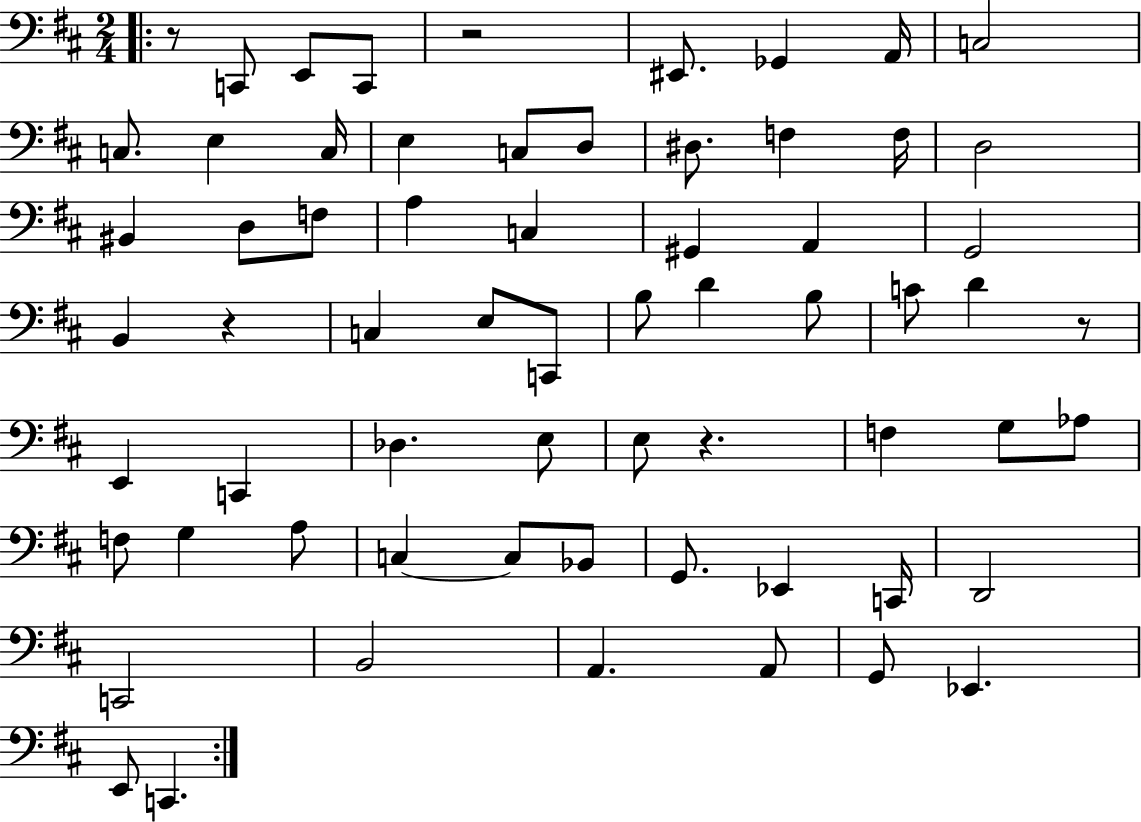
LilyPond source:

{
  \clef bass
  \numericTimeSignature
  \time 2/4
  \key d \major
  \repeat volta 2 { \bar ".|:" r8 c,8 e,8 c,8 | r2 | eis,8. ges,4 a,16 | c2 | \break c8. e4 c16 | e4 c8 d8 | dis8. f4 f16 | d2 | \break bis,4 d8 f8 | a4 c4 | gis,4 a,4 | g,2 | \break b,4 r4 | c4 e8 c,8 | b8 d'4 b8 | c'8 d'4 r8 | \break e,4 c,4 | des4. e8 | e8 r4. | f4 g8 aes8 | \break f8 g4 a8 | c4~ c8 bes,8 | g,8. ees,4 c,16 | d,2 | \break c,2 | b,2 | a,4. a,8 | g,8 ees,4. | \break e,8 c,4. | }
}